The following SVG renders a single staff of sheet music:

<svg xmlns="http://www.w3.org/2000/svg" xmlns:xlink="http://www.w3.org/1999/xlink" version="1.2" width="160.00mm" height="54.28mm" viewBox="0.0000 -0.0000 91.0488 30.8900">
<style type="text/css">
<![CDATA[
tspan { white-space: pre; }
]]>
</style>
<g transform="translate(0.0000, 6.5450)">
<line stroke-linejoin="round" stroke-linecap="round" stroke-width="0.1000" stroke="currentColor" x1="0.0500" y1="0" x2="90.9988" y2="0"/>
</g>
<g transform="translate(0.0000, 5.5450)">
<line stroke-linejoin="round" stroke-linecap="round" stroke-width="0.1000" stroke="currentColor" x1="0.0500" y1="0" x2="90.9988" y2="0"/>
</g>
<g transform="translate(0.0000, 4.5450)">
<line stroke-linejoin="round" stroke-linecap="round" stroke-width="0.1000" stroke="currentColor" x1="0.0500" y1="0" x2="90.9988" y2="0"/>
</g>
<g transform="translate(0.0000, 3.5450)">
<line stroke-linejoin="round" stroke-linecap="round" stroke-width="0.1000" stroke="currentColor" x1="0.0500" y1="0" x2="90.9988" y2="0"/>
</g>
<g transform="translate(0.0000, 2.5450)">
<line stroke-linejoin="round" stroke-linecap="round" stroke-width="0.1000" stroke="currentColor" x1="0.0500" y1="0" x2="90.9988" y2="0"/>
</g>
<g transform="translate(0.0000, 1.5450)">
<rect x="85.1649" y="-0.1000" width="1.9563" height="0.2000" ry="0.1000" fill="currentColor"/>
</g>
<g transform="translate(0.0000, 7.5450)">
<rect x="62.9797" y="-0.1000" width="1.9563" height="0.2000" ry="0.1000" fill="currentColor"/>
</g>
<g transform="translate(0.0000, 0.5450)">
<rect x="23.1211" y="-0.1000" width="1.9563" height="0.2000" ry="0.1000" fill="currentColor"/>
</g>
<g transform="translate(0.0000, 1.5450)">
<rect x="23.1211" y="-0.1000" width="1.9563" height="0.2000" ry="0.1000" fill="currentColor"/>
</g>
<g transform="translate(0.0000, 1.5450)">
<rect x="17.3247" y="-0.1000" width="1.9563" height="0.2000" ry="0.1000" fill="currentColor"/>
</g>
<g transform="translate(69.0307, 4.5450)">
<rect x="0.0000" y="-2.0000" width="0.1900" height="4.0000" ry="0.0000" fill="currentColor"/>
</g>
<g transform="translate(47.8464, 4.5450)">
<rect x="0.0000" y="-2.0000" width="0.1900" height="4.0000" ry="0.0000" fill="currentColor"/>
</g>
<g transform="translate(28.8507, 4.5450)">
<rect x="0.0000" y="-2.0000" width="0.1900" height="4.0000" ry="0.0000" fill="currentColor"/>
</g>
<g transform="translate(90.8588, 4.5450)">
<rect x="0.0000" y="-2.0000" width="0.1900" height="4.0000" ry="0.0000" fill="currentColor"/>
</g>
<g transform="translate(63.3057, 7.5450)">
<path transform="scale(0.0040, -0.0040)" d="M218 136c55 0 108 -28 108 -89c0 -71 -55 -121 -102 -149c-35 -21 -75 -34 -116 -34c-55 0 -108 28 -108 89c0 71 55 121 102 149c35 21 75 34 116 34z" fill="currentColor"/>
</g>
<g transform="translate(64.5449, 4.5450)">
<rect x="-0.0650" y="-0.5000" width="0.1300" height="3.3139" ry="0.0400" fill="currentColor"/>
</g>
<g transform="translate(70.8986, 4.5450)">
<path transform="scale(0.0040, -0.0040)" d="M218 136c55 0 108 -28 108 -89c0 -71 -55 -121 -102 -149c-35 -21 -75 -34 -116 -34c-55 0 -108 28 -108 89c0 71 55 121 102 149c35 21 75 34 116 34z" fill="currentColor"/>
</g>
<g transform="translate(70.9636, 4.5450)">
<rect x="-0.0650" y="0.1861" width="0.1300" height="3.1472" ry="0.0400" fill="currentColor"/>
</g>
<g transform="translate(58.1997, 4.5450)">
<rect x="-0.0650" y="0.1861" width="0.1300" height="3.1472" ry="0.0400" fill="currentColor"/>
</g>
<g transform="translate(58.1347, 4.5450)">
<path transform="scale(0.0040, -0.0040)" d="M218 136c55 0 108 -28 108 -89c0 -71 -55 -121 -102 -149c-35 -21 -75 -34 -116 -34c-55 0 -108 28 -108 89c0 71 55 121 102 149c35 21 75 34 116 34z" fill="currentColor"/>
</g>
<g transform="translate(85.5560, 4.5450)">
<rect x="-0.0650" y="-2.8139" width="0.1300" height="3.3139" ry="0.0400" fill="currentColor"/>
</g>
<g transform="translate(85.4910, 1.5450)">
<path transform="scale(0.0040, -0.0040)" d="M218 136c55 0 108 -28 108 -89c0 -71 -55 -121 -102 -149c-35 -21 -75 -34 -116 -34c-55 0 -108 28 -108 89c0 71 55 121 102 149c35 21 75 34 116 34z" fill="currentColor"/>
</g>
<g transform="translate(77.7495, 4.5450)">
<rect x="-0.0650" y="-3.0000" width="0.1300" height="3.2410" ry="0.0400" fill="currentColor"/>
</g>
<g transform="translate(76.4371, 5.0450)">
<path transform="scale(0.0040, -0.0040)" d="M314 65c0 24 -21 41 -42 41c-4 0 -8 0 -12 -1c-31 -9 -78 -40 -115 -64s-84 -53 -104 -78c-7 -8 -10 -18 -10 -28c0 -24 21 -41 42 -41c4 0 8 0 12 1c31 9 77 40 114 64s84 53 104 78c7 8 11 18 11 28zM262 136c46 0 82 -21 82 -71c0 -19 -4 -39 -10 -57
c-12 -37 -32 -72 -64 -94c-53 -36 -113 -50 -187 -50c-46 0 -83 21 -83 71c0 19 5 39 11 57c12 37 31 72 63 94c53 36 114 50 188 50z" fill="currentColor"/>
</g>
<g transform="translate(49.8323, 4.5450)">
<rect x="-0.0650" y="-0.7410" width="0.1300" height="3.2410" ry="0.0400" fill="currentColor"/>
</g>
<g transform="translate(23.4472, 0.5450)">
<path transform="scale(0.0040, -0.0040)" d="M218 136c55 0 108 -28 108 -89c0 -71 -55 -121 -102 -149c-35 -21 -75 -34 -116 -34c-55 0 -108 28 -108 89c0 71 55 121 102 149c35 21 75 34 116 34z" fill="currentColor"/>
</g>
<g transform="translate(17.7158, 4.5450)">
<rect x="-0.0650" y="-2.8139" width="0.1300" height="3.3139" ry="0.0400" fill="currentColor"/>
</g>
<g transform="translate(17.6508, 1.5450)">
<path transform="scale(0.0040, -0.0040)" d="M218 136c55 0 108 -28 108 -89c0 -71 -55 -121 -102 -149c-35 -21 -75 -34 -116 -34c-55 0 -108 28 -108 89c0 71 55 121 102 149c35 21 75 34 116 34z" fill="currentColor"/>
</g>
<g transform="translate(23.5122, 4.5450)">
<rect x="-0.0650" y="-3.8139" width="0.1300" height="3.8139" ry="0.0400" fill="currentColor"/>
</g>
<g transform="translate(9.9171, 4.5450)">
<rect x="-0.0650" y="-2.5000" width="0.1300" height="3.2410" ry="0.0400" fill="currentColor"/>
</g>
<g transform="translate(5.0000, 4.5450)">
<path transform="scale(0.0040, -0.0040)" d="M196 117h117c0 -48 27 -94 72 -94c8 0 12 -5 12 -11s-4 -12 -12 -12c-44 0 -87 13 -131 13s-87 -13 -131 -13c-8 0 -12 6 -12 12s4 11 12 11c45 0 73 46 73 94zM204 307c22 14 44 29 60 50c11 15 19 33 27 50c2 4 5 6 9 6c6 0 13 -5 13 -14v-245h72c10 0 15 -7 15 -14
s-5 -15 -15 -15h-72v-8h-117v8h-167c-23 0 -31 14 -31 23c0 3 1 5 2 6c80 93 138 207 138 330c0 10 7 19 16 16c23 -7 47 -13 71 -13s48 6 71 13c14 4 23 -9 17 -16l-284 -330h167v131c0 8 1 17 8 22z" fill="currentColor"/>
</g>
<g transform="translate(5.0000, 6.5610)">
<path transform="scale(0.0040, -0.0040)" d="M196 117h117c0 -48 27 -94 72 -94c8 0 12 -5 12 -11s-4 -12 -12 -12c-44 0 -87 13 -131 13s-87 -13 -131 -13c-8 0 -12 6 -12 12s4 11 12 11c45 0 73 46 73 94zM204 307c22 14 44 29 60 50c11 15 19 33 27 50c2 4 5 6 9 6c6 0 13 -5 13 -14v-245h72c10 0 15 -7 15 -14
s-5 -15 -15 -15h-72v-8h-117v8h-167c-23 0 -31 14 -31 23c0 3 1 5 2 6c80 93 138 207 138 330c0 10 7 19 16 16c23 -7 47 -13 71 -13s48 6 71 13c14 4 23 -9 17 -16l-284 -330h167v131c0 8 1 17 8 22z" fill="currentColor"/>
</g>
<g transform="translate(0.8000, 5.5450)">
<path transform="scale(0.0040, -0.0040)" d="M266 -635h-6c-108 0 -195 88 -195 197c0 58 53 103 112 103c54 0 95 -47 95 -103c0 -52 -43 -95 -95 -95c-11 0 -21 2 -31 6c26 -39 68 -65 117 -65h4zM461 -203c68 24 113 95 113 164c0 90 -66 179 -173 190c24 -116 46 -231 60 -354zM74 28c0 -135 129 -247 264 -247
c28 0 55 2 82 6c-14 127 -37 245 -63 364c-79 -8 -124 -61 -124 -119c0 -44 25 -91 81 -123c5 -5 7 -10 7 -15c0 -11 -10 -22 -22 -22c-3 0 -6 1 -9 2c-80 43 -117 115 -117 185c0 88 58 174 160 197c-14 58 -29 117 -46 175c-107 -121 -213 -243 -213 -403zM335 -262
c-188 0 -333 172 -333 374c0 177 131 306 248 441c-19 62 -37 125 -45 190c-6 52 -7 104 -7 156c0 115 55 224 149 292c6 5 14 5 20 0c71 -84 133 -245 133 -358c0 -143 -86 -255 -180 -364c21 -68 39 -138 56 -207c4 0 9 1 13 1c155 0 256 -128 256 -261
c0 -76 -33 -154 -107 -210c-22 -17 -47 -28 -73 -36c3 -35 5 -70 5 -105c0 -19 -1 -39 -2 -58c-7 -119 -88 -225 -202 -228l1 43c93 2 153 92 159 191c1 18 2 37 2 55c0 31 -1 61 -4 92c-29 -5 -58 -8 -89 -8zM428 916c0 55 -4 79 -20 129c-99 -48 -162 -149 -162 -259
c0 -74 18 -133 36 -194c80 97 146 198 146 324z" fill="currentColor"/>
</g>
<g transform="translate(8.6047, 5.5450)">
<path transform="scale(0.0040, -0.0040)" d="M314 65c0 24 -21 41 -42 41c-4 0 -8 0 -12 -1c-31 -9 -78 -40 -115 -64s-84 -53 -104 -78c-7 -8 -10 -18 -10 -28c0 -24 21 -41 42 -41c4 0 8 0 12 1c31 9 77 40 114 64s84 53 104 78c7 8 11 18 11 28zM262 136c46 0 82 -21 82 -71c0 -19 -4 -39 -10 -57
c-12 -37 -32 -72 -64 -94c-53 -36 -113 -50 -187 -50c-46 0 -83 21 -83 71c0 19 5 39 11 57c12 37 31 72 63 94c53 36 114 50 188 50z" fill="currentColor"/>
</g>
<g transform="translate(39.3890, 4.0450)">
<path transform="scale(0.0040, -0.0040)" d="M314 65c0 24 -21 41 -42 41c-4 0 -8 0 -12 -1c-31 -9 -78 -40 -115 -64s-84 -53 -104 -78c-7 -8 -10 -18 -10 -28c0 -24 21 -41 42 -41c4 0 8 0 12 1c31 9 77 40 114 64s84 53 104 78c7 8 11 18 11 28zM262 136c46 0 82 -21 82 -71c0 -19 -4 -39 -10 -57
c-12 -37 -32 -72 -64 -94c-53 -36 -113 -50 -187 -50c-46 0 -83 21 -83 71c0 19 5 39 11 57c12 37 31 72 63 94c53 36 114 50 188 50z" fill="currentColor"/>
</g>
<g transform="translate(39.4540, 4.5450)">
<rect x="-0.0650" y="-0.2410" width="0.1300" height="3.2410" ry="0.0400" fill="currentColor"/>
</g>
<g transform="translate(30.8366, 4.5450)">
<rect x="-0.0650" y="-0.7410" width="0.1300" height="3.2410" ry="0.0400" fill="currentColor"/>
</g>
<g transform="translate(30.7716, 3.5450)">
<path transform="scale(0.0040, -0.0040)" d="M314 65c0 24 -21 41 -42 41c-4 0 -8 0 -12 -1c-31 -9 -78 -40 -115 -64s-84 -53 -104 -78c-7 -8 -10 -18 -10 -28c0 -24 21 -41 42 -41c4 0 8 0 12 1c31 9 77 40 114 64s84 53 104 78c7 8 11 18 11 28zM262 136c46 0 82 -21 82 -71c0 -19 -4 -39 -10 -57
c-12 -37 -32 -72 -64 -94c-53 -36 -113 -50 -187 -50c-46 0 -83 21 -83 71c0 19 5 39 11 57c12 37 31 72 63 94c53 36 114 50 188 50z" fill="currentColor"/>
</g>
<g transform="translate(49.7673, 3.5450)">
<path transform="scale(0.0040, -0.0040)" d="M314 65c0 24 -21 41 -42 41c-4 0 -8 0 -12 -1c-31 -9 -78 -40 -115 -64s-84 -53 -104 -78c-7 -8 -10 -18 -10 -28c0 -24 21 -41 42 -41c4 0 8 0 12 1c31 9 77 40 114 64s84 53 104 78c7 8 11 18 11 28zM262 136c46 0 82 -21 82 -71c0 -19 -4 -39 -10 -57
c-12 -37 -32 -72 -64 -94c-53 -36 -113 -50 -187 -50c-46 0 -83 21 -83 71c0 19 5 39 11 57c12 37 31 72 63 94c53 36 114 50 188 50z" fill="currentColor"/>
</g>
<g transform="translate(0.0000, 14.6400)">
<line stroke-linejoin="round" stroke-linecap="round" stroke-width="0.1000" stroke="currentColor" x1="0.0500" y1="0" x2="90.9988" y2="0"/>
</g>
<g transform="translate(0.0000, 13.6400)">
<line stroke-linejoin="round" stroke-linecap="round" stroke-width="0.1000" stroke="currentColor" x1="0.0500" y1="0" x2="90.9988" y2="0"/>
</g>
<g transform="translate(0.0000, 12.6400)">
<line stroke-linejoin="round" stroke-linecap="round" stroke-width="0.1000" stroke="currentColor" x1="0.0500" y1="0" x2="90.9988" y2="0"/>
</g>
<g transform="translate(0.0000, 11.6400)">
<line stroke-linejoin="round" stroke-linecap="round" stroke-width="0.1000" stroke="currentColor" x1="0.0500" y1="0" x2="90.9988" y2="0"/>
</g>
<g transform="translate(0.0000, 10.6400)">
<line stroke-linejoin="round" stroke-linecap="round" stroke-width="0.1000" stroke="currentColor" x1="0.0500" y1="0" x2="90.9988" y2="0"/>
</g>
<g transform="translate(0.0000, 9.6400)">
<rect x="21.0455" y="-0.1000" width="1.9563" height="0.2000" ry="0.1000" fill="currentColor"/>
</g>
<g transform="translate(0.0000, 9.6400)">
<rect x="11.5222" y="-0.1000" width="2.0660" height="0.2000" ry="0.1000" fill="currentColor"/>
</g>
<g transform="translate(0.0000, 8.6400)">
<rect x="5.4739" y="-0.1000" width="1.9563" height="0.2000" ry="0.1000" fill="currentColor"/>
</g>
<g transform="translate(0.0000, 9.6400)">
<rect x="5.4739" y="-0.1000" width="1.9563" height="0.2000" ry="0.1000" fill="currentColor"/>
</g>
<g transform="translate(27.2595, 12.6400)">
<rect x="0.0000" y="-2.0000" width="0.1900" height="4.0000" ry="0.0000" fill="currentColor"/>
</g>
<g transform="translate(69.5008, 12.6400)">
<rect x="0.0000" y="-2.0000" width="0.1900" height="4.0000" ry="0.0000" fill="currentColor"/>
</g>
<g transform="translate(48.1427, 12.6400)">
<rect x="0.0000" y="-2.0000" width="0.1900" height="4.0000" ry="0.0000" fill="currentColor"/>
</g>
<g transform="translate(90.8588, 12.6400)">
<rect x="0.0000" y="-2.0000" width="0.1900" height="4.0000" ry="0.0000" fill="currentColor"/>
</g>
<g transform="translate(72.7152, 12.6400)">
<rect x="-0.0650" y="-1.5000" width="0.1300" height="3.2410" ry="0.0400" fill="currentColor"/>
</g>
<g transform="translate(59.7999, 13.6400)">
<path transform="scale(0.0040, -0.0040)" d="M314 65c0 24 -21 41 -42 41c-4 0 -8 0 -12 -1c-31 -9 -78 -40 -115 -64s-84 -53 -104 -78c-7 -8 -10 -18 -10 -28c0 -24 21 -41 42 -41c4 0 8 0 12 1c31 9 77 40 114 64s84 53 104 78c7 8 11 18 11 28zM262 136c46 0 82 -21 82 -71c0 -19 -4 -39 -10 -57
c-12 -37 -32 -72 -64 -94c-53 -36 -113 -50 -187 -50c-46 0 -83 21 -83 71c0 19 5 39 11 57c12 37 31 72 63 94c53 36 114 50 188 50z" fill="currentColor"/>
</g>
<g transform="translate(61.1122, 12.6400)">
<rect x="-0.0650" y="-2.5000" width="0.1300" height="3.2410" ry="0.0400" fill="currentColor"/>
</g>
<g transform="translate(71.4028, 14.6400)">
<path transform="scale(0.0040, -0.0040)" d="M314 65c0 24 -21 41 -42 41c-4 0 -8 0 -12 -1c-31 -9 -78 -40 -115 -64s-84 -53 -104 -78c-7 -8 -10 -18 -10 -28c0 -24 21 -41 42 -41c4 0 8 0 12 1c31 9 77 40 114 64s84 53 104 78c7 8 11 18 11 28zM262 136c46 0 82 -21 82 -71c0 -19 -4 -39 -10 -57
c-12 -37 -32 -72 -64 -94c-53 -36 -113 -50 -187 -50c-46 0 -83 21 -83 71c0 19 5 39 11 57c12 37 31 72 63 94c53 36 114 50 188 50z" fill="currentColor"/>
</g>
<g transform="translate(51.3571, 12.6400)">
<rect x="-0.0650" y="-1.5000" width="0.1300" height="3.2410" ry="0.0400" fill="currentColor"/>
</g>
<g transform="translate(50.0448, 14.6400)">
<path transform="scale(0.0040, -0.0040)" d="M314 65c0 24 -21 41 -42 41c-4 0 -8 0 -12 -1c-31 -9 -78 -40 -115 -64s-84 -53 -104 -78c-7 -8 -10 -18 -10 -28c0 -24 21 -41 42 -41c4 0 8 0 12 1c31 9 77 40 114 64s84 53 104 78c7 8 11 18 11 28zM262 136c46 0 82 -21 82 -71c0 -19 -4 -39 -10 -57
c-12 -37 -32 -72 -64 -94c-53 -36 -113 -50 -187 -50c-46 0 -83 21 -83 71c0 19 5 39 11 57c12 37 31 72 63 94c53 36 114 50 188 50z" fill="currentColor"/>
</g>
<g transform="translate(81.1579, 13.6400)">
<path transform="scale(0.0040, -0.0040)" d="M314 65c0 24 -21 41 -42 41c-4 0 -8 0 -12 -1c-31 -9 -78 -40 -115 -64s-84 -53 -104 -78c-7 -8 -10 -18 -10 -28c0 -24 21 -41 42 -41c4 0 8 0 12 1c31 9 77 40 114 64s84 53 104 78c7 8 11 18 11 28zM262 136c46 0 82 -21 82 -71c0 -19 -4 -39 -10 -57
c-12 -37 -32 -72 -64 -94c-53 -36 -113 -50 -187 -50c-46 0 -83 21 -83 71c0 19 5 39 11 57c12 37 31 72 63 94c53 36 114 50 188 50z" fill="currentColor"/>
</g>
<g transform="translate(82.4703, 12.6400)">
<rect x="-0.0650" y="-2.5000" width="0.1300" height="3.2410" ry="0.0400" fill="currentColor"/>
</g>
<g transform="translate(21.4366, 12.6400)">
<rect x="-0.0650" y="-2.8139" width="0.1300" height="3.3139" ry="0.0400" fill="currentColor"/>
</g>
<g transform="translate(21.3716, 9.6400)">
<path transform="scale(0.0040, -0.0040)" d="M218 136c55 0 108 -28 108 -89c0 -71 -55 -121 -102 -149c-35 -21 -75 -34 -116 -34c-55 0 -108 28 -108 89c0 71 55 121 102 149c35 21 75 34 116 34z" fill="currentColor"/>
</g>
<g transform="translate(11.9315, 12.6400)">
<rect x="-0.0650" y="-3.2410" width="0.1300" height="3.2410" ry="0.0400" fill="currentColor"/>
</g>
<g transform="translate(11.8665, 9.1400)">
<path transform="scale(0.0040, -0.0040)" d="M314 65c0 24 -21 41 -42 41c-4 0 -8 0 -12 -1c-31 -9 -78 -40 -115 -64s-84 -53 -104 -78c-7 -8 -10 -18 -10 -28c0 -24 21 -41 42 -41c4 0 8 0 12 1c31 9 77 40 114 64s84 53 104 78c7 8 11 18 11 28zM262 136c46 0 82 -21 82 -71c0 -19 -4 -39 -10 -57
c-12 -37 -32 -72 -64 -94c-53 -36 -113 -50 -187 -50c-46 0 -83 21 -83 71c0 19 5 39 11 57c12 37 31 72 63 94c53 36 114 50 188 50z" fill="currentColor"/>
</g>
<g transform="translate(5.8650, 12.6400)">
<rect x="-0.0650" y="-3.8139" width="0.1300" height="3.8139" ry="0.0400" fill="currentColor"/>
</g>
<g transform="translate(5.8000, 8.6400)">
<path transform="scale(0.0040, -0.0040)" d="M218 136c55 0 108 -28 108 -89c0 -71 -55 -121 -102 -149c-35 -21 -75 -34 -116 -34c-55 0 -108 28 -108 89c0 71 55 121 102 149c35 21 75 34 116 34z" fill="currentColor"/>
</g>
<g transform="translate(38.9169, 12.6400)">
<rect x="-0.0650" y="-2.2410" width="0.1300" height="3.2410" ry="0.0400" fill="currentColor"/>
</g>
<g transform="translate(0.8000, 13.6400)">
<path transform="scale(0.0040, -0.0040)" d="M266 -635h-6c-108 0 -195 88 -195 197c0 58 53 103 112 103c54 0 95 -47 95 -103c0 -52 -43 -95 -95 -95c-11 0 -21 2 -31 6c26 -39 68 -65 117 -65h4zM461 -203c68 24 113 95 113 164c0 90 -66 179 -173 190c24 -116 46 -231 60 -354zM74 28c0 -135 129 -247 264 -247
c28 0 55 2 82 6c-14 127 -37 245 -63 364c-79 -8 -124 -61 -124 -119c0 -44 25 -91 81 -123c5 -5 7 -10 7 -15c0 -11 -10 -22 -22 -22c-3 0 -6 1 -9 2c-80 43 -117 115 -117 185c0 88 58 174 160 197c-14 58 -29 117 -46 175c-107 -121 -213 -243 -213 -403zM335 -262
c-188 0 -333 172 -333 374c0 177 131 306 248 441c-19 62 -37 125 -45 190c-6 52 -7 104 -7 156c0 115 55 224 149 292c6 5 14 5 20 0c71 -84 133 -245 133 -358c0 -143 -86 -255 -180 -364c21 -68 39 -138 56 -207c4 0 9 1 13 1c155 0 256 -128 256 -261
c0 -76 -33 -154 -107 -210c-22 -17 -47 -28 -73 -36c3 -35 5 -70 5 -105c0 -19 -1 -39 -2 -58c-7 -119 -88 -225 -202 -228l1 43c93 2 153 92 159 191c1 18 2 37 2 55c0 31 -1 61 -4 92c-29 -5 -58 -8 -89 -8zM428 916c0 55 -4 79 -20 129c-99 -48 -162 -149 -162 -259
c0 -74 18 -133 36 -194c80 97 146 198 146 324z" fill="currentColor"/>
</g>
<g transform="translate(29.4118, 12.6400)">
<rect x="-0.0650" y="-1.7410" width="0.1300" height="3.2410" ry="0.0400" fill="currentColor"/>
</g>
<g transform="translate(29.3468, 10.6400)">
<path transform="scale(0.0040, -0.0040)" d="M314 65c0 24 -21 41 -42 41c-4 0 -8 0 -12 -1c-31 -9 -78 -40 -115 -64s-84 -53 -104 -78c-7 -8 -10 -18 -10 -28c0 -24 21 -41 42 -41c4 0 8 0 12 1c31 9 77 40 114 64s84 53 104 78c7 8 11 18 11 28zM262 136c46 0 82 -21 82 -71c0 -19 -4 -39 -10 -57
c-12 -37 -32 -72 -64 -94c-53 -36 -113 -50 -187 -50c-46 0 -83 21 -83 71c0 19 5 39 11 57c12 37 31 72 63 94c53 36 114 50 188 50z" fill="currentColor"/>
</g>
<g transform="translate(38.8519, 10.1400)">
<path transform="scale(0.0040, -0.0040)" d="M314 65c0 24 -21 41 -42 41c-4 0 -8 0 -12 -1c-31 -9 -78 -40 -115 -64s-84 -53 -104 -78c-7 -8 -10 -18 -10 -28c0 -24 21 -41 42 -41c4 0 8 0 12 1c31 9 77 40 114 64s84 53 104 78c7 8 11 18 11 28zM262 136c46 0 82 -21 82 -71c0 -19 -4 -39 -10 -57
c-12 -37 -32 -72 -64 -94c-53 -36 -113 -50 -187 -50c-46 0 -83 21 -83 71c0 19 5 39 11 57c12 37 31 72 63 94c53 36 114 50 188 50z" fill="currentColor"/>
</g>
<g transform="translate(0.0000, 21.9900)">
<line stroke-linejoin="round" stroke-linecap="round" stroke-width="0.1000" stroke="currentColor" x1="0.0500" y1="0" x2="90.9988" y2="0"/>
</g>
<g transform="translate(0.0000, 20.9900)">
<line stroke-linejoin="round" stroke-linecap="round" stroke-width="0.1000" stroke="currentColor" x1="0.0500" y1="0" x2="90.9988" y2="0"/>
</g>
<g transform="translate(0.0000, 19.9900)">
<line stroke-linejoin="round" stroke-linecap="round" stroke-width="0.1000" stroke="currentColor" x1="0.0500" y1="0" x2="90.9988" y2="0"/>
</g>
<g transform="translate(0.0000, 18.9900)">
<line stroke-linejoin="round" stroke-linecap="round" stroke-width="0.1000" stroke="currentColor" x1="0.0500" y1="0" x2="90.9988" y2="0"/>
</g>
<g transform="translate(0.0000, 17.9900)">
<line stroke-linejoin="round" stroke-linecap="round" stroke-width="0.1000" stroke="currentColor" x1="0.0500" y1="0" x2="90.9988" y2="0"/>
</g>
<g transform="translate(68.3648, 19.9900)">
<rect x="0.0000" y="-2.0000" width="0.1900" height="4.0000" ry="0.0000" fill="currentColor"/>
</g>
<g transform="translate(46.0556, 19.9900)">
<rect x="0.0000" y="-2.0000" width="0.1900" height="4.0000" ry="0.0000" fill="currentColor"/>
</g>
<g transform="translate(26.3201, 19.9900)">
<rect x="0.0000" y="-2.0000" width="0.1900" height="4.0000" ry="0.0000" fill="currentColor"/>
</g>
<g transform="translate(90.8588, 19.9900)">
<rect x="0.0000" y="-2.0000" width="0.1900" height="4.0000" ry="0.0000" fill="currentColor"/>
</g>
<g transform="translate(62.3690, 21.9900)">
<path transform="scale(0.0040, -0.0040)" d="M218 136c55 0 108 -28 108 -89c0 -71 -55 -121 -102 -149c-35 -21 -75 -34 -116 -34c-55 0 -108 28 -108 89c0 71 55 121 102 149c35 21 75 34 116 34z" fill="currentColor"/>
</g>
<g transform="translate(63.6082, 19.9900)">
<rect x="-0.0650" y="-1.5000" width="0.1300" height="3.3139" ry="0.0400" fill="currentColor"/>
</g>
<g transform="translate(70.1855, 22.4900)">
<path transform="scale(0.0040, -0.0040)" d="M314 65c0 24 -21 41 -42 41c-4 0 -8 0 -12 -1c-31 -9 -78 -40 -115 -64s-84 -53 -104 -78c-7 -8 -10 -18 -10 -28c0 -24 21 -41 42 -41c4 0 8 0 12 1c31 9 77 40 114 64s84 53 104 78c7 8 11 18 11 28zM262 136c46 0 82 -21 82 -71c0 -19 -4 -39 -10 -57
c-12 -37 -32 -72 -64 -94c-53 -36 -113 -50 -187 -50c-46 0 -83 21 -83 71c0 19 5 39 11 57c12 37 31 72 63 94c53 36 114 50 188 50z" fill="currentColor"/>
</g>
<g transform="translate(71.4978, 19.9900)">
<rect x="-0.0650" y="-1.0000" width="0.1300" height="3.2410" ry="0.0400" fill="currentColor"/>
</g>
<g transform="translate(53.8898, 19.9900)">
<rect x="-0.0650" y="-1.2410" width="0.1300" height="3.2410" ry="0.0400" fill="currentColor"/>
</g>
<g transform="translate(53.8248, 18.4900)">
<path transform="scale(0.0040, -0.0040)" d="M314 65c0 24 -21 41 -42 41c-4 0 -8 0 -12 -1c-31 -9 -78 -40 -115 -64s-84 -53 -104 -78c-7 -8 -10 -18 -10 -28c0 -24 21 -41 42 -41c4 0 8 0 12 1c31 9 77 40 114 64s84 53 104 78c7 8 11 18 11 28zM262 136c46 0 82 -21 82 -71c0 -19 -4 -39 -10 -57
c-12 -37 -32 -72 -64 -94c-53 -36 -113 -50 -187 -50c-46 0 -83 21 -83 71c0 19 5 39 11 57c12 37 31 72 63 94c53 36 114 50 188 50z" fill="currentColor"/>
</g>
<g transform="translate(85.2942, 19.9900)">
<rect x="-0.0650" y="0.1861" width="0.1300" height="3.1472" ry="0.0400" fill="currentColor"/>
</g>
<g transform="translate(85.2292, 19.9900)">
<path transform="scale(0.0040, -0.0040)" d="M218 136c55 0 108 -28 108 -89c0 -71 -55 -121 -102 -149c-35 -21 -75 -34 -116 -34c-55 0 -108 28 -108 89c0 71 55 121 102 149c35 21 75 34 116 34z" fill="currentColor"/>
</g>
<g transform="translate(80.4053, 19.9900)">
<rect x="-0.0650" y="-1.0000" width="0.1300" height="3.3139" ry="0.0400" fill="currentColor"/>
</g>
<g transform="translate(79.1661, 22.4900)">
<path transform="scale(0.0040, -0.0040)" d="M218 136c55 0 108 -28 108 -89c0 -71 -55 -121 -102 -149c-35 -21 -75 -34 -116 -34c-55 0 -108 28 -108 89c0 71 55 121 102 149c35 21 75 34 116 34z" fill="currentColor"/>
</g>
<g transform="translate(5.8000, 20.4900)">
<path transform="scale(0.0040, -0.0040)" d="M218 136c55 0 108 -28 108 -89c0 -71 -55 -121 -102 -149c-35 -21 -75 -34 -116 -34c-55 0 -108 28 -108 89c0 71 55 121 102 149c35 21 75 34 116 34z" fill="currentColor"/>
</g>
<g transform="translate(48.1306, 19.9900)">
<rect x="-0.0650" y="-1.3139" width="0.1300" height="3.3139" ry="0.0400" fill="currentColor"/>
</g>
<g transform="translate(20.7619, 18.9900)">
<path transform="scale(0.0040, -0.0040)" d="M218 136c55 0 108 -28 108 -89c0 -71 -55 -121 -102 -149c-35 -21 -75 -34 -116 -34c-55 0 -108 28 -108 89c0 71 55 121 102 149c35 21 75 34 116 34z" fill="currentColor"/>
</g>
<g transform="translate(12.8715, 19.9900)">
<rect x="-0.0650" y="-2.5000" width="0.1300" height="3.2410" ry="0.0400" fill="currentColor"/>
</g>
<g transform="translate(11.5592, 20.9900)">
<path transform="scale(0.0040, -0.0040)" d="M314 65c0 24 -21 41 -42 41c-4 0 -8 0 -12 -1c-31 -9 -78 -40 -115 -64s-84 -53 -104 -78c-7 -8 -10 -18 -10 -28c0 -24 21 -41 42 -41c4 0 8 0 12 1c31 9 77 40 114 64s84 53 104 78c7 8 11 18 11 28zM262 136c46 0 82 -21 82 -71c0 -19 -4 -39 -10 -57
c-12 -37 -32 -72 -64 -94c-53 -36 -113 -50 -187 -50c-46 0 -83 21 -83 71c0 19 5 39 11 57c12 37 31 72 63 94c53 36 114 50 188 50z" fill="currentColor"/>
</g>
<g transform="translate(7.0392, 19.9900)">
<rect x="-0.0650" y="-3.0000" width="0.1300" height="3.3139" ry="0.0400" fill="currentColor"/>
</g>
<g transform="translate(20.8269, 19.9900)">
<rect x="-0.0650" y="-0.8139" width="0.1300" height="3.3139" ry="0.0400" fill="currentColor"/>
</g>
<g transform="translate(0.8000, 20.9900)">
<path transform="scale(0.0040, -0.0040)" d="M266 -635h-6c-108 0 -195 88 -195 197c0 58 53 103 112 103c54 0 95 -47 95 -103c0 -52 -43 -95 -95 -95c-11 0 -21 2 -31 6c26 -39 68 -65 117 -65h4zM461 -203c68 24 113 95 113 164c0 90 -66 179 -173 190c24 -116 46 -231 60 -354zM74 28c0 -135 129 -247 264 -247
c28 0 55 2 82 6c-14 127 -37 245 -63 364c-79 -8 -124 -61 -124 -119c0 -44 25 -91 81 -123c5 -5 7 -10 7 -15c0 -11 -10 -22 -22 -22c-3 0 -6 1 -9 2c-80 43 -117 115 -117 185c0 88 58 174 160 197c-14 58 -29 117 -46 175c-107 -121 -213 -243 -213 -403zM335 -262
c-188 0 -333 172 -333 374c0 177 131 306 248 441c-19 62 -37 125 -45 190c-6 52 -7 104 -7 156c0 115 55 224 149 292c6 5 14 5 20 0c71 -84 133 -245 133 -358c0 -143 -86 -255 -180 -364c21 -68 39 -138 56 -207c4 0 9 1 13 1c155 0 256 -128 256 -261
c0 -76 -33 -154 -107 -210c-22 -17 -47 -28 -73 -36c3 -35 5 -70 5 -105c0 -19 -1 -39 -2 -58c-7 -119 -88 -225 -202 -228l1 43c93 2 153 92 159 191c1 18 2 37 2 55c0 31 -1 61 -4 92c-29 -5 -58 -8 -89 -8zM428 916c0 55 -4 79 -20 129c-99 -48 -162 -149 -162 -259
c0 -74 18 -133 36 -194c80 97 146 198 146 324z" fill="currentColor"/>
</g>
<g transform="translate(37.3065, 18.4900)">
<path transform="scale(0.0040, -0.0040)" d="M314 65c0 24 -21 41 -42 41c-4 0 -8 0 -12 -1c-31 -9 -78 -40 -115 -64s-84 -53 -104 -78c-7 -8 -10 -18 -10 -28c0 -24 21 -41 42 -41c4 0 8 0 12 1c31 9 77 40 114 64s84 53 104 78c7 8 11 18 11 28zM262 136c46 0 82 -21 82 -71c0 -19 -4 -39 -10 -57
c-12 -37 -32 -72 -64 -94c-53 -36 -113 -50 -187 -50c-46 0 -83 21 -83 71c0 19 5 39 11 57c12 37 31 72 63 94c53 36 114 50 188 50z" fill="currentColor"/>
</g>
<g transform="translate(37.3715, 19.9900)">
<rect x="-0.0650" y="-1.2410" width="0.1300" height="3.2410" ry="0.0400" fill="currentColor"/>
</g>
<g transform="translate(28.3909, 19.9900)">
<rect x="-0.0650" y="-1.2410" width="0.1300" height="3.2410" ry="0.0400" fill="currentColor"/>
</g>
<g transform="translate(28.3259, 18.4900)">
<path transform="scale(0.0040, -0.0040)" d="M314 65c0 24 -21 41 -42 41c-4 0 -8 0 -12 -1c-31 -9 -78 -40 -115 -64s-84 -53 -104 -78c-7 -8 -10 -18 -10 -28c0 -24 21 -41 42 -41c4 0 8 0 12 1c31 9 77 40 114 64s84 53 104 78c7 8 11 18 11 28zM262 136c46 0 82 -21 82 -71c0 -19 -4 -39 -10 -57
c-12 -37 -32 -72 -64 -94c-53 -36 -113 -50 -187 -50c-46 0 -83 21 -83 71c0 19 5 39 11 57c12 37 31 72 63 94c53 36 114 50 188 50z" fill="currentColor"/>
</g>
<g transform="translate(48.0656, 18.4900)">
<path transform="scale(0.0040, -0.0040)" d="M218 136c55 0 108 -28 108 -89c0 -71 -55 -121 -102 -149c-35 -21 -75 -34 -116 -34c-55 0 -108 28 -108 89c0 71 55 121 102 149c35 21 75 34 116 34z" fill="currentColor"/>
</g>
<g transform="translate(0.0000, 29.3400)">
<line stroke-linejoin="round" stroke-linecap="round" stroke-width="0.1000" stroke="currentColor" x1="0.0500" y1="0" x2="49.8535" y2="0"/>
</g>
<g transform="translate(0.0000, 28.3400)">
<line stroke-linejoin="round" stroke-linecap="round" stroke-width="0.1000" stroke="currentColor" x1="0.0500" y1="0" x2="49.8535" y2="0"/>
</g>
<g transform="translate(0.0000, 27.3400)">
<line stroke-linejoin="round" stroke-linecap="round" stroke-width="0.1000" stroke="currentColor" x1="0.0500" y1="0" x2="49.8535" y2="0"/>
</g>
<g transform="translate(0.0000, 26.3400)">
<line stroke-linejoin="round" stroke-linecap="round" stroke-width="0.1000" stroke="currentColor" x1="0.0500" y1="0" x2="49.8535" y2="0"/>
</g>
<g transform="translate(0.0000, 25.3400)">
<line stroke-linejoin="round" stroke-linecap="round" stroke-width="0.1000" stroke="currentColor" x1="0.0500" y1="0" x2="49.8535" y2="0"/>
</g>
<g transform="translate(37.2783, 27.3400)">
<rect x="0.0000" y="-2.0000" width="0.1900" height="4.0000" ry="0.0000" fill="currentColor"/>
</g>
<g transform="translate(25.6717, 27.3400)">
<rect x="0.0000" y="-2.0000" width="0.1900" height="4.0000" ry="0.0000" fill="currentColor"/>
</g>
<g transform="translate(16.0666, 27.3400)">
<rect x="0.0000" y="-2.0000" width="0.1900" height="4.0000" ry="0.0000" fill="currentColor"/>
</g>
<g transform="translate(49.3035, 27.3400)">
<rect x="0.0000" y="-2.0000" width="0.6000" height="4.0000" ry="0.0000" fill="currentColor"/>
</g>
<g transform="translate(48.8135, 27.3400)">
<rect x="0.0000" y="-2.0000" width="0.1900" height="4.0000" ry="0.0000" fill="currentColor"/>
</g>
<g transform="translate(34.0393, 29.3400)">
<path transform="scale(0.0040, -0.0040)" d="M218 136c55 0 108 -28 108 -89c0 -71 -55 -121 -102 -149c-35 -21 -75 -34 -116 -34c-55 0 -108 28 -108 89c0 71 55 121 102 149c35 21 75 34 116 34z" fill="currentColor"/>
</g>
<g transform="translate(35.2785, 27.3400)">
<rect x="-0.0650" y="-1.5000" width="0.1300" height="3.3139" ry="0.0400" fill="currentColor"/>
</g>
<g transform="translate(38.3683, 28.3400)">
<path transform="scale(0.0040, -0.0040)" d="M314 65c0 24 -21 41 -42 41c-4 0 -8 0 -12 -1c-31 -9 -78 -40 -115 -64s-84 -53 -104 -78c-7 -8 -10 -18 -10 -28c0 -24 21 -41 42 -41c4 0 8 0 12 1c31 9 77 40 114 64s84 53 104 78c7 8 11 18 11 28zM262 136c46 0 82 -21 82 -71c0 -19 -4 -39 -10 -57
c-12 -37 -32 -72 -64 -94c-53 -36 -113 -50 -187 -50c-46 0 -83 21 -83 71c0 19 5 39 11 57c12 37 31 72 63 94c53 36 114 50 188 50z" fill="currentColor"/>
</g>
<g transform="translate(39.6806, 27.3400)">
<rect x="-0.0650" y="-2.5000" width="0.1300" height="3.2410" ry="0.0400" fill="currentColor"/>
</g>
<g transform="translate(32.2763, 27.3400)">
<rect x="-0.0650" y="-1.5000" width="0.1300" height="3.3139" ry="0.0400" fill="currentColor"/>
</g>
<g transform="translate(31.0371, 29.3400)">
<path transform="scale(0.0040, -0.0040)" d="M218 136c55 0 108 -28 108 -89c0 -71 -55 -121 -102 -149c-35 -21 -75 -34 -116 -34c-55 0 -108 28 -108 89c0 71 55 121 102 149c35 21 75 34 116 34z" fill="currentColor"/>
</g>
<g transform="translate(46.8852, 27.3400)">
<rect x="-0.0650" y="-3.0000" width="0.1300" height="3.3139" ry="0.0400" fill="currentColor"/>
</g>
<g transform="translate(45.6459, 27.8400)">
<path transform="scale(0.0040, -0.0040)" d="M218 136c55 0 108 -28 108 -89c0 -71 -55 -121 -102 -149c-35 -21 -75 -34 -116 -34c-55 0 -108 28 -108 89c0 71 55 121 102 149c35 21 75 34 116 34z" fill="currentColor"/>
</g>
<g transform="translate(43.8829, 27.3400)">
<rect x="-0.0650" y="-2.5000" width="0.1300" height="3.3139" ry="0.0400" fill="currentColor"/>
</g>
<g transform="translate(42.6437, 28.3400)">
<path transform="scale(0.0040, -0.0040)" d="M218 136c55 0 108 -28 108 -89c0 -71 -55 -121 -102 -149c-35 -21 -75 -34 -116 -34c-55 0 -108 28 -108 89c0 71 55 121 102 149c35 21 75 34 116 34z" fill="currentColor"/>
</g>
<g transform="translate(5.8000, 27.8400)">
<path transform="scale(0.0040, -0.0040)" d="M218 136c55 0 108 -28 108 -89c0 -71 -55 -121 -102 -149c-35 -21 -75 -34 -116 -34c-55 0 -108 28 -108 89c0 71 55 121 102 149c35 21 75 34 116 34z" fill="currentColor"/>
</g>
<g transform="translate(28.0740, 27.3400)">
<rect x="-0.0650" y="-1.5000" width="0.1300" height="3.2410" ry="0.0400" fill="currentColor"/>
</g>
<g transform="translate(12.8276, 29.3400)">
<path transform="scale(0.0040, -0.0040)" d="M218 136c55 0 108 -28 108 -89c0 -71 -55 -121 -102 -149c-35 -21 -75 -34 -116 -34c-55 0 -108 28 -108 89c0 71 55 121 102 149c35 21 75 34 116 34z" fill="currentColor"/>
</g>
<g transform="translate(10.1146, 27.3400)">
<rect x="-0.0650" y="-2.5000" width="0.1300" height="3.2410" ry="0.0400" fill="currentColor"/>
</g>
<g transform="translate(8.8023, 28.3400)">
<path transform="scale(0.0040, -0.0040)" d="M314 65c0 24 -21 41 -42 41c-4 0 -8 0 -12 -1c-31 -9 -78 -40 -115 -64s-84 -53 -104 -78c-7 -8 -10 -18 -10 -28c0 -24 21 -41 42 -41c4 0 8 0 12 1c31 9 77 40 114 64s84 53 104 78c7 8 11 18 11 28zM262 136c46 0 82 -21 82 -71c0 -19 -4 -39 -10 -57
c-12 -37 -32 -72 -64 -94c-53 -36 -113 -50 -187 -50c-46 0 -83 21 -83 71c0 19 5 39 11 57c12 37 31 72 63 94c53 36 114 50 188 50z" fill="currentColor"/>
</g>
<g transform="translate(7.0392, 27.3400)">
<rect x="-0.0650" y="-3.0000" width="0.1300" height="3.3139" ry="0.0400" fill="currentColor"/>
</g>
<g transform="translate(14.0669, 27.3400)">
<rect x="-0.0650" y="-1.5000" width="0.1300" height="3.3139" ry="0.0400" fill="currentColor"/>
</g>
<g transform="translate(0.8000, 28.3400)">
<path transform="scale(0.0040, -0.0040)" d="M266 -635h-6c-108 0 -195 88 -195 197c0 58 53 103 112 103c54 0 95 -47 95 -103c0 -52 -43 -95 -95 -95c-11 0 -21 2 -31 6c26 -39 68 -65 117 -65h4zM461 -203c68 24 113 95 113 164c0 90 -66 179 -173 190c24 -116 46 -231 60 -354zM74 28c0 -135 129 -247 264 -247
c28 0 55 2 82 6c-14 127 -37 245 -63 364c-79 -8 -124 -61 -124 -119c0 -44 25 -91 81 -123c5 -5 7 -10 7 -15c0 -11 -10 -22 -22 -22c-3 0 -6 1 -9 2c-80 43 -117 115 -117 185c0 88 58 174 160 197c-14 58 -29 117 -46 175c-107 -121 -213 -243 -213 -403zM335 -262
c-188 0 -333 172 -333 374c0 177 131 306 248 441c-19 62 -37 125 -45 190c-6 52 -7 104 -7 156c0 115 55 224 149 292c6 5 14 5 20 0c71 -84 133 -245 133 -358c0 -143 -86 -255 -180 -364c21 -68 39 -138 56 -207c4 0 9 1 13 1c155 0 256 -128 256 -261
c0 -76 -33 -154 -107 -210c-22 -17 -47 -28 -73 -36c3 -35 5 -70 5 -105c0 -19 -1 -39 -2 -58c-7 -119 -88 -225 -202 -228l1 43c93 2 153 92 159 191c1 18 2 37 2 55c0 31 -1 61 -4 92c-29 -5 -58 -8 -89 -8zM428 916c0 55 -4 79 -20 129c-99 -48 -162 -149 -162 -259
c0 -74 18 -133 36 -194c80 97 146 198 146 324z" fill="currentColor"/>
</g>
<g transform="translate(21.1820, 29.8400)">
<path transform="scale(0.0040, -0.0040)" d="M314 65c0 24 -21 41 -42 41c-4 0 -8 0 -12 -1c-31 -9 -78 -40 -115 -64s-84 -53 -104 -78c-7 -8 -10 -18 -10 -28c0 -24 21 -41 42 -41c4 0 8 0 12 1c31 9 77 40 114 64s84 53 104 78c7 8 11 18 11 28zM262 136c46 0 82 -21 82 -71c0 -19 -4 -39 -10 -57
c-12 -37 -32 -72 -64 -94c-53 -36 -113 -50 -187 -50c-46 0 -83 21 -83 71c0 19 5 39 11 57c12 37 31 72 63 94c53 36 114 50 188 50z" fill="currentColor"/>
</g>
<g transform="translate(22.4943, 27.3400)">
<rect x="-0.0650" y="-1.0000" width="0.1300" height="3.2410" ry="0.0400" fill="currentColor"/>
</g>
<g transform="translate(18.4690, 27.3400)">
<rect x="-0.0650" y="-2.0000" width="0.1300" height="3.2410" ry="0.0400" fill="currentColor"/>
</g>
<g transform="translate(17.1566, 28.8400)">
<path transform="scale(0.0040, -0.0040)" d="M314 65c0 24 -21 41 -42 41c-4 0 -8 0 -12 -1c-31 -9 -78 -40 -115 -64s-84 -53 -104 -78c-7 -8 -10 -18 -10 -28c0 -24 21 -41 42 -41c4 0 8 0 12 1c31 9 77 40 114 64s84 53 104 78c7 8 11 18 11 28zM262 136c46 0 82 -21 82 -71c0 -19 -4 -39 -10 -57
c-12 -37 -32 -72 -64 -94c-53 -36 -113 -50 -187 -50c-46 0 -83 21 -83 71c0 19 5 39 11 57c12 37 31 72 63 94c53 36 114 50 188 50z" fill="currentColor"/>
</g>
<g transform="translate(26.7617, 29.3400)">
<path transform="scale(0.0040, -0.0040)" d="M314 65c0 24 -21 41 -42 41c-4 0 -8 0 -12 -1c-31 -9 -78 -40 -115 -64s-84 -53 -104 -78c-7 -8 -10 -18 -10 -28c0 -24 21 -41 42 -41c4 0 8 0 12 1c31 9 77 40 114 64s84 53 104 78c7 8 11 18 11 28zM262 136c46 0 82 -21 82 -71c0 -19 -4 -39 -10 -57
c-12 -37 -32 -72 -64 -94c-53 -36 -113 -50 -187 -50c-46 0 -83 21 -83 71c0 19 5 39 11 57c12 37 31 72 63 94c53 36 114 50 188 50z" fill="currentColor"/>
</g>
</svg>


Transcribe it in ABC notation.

X:1
T:
M:4/4
L:1/8
K:C
G4 a2 c'2 | d4 c4 | d4 B2 C2 | B2 A4 a2 |
c'2 b4 a2 | f4 g4 | E4 G4 | E4 G4 |
A2 G4 d2 | e4 e4 | e2 e4 E2 | D4 D2 B2 |
A2 G4 E2 | F4 D4 | E4 E2 E2 | G4 G2 A2 |]